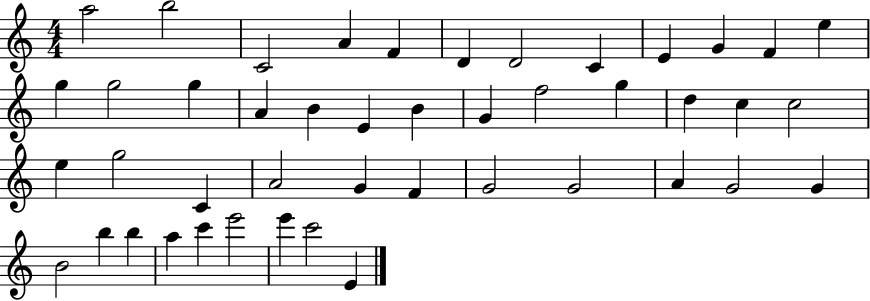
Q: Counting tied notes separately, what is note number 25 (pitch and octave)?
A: C5